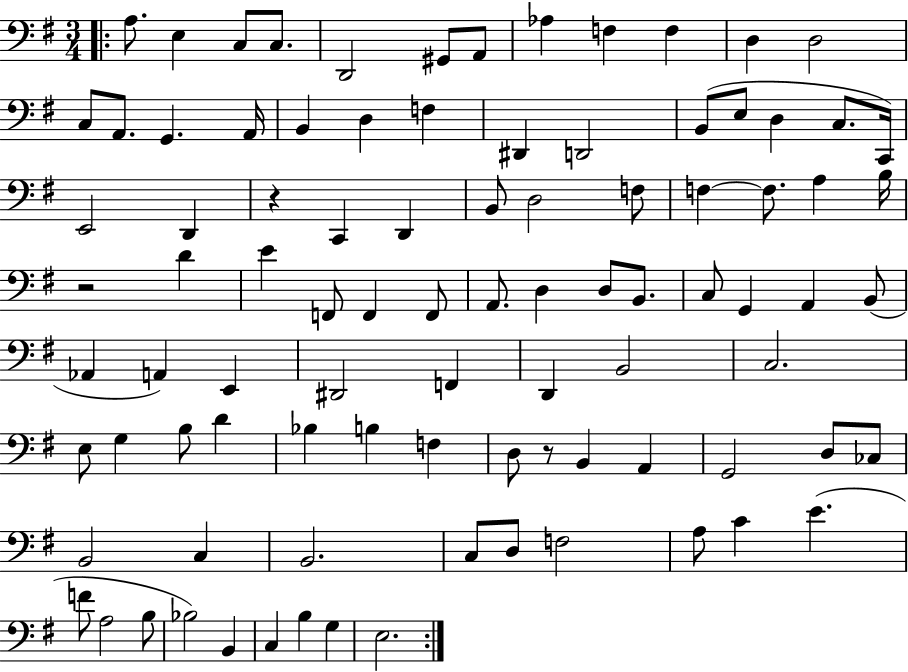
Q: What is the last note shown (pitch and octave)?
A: E3